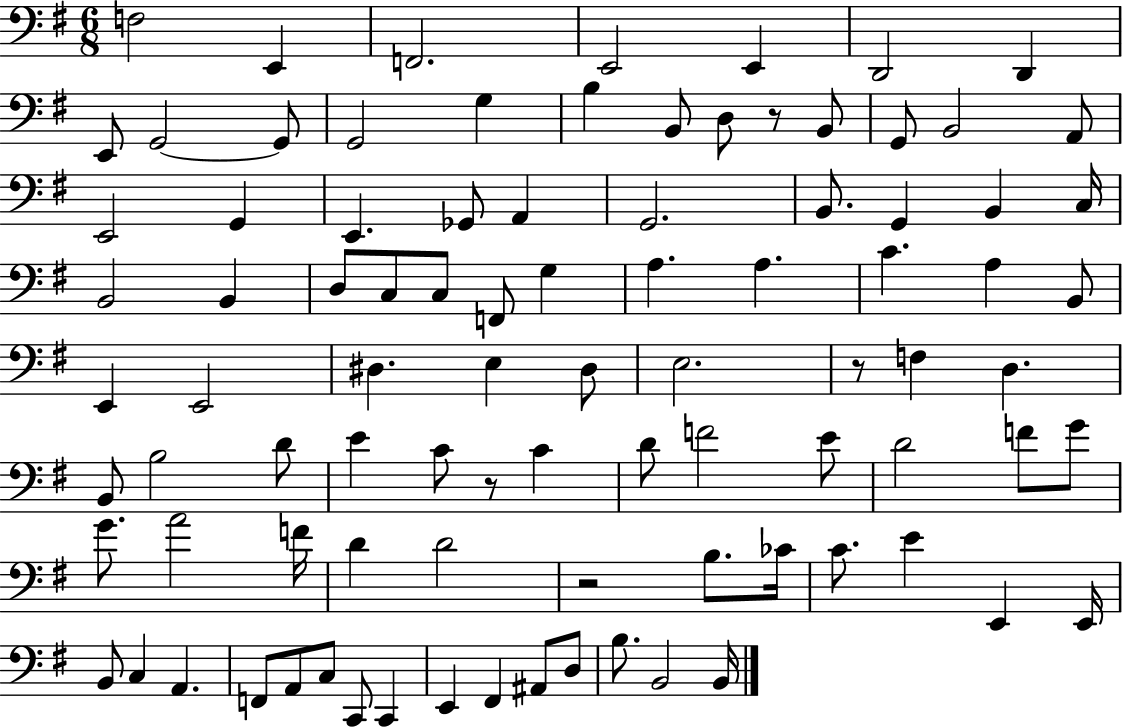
{
  \clef bass
  \numericTimeSignature
  \time 6/8
  \key g \major
  f2 e,4 | f,2. | e,2 e,4 | d,2 d,4 | \break e,8 g,2~ g,8 | g,2 g4 | b4 b,8 d8 r8 b,8 | g,8 b,2 a,8 | \break e,2 g,4 | e,4. ges,8 a,4 | g,2. | b,8. g,4 b,4 c16 | \break b,2 b,4 | d8 c8 c8 f,8 g4 | a4. a4. | c'4. a4 b,8 | \break e,4 e,2 | dis4. e4 dis8 | e2. | r8 f4 d4. | \break b,8 b2 d'8 | e'4 c'8 r8 c'4 | d'8 f'2 e'8 | d'2 f'8 g'8 | \break g'8. a'2 f'16 | d'4 d'2 | r2 b8. ces'16 | c'8. e'4 e,4 e,16 | \break b,8 c4 a,4. | f,8 a,8 c8 c,8 c,4 | e,4 fis,4 ais,8 d8 | b8. b,2 b,16 | \break \bar "|."
}